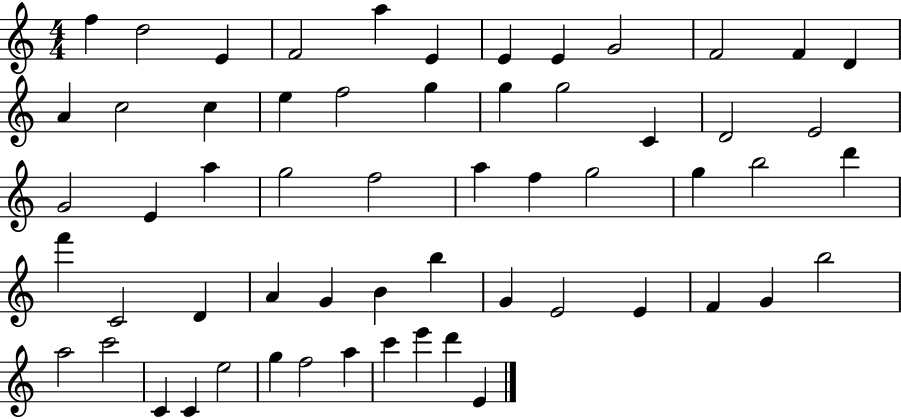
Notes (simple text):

F5/q D5/h E4/q F4/h A5/q E4/q E4/q E4/q G4/h F4/h F4/q D4/q A4/q C5/h C5/q E5/q F5/h G5/q G5/q G5/h C4/q D4/h E4/h G4/h E4/q A5/q G5/h F5/h A5/q F5/q G5/h G5/q B5/h D6/q F6/q C4/h D4/q A4/q G4/q B4/q B5/q G4/q E4/h E4/q F4/q G4/q B5/h A5/h C6/h C4/q C4/q E5/h G5/q F5/h A5/q C6/q E6/q D6/q E4/q